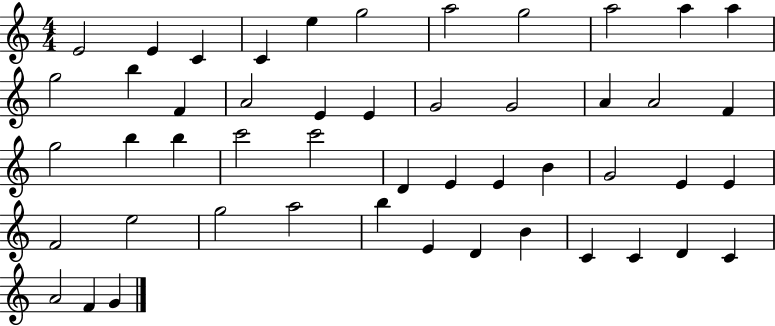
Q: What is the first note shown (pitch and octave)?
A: E4